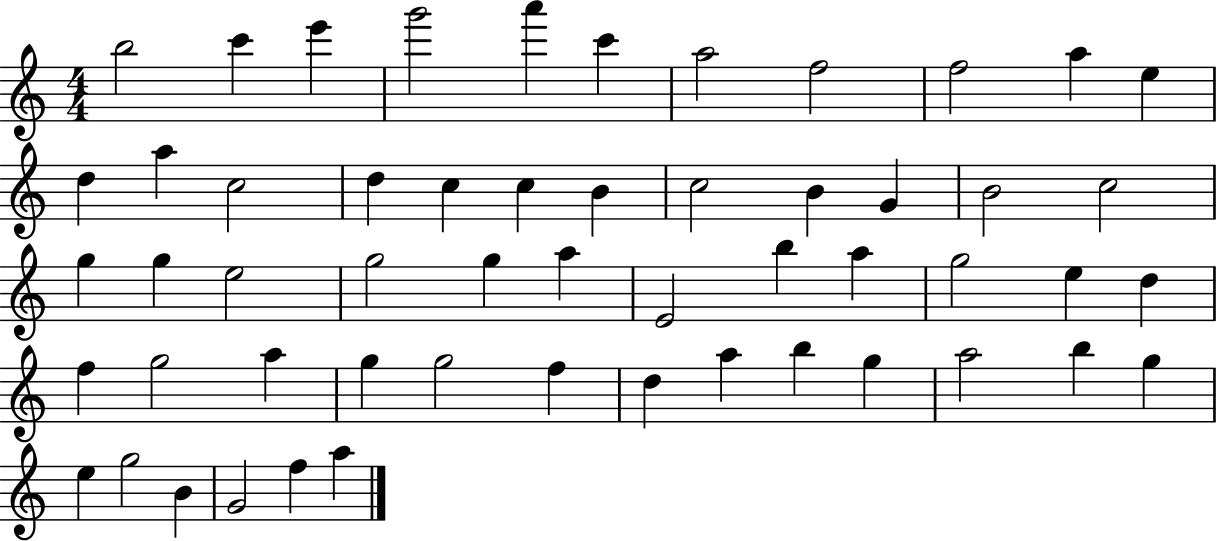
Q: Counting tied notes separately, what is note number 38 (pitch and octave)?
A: A5